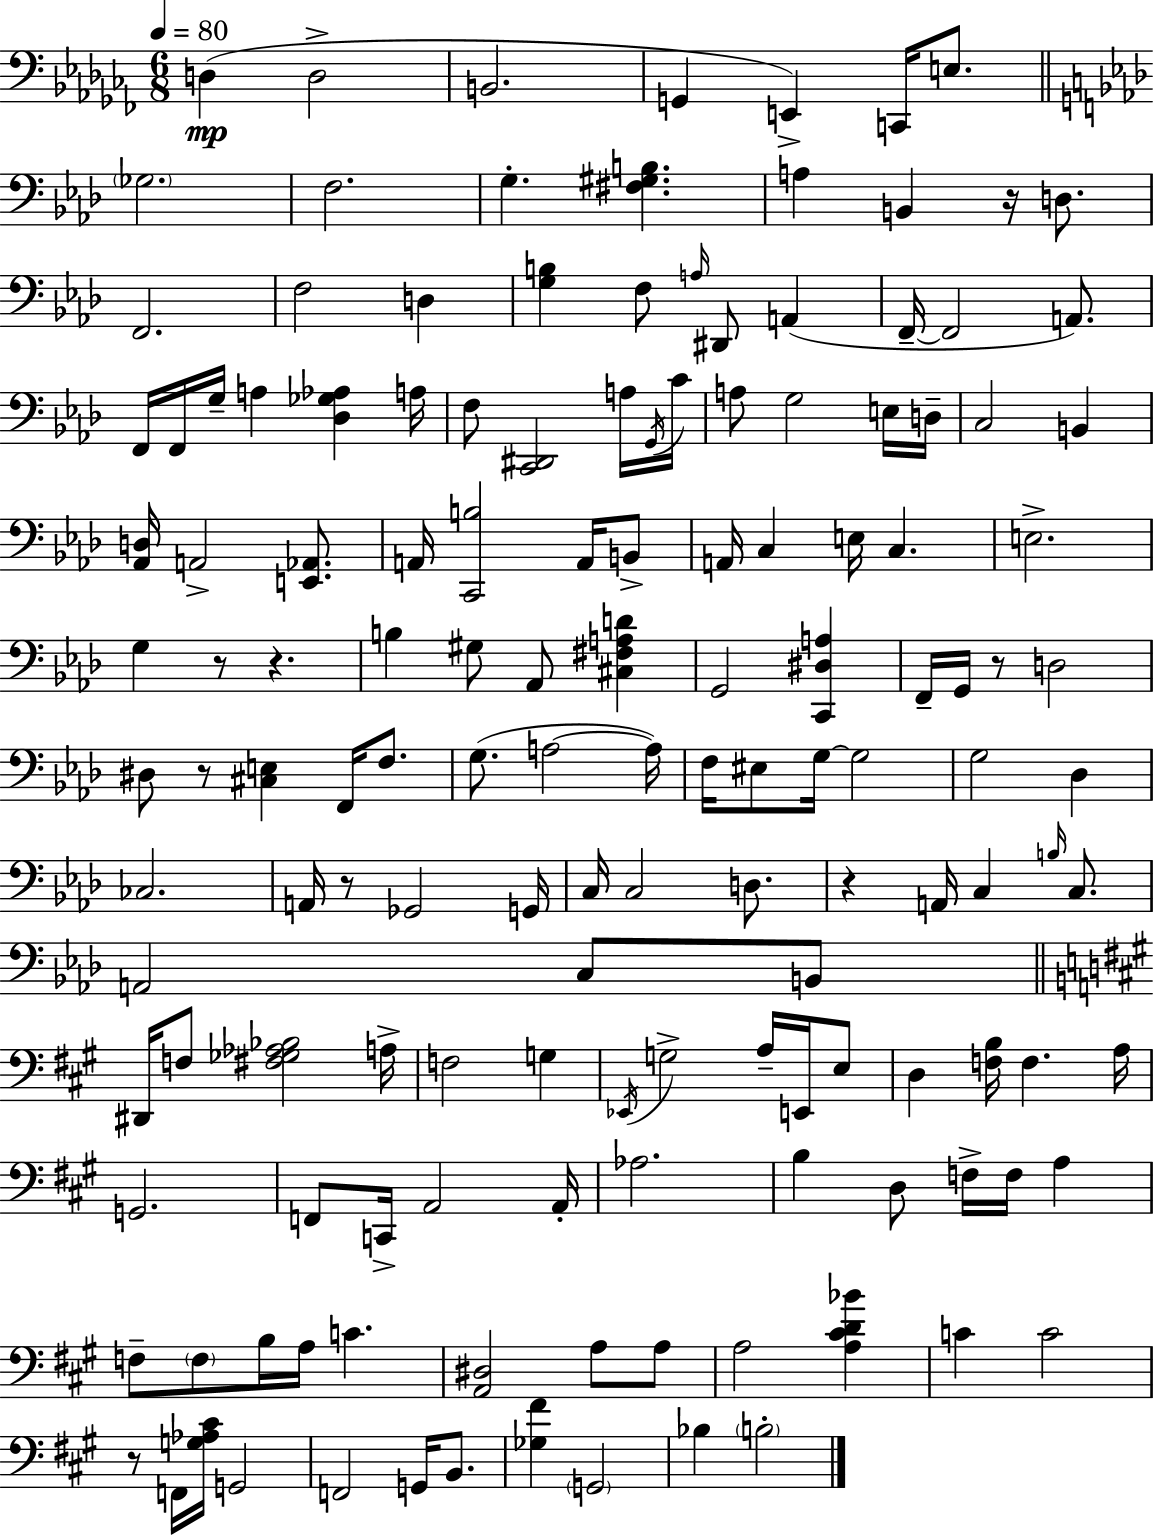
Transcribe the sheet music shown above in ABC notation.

X:1
T:
M:6/8
L:1/8
Q:1/4=80
K:Abm clef=bass
(!mp!=D,2 !accent!=D,4 | =B,,6 | =G,,2 !accent!=E,,2) =C,,/2 =E,3/2 ||
K:Fm clef=bass
_G,6 | F,6 | .G,3 [^F,^G,=B,]3 | =A,2 =B,,2 z/2 =D,3/2 |
F,,6 | F,4 =D,2 | [G,=B,]2 F, {=A,/2} ^D,, (=A,,2 | !tenuto!F,,/2- F,,4 =A,,3/2) |
F,,/2 F,,/2 !tenuto!G,/2 =A,2 [D,_G,_A,]2 =A,/2 | F, [C,,^D,,]4 =A,/2 {/G,,/2} C/2 | =A, G,4 =E,/2 !tenuto!=D,/2 | C,4 =B,,2 |
[A,,=D,]/2 !accent!=A,,4 [=E,,_A,,]3/2 | =A,,/2 [C,,=B,]4 =A,,/2 !accent!=B,, | =A,,/2 C,2 =E,/2 C,3 | !accent!=E,6 |
G,2 z z3 | =B,2 ^G, A,, [^C,^F,=A,=D]2 | G,,4 [C,,^D,=A,]2 | !tenuto!F,,/2 G,,/2 z =D,4 |
^D, z [^C,=E,]2 F,,/2 F,3/2 | (G,3/2 =A,4- =A,/2) | F,/2 ^E, G,/2- G,4 | G,4 D,2 |
_C,6 | =A,,/2 z _G,,4 =G,,/2 | C,/2 C,4 =D,3/2 | z2 =A,,/2 C,2 {=B,/2} C,3/2 |
=A,,4 C, =B,, ||
K:A clef=bass
^D,,/2 =F, [^F,_G,_A,_B,]4 !accent!=A,/2 | =F,4 =G,2 | {/_E,,/2} !accent!=G,4 !tenuto!A,/2 =E,,/2 =E, | D,2 [=F,B,]/2 =F,3 A,/2 |
=G,,6 | =F,, !accent!=C,,/2 A,,4 .A,,/2 | _A,6 | B,2 D, !accent!=F,/2 =F,/2 A,2 |
!tenuto!=F, =F, B,/2 A,/2 =C3 | [A,,^D,]4 A, A, | A,4 [A,CD_B]2 | =C2 =C4 |
z =F,,/2 [=G,_A,C]/2 =G,,4 | =F,,4 =G,,/2 B,,3/2 | [_G,F]2 =G,,4 | _B,2 .=B,4 |]